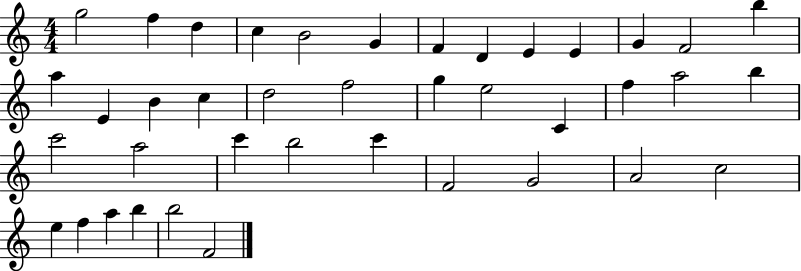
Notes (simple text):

G5/h F5/q D5/q C5/q B4/h G4/q F4/q D4/q E4/q E4/q G4/q F4/h B5/q A5/q E4/q B4/q C5/q D5/h F5/h G5/q E5/h C4/q F5/q A5/h B5/q C6/h A5/h C6/q B5/h C6/q F4/h G4/h A4/h C5/h E5/q F5/q A5/q B5/q B5/h F4/h